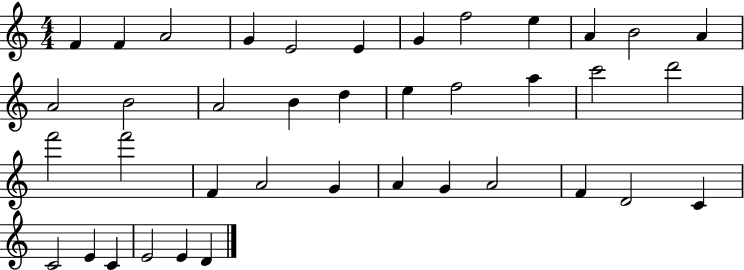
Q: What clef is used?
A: treble